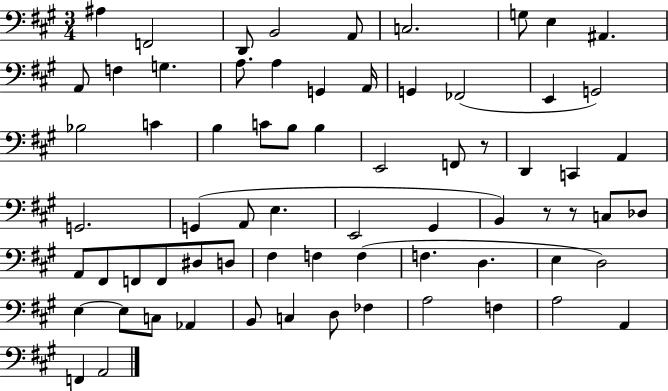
X:1
T:
M:3/4
L:1/8
K:A clef=bass
^A,2 =F,,4 | D,, B,,4 A,, | =C,6 | =G, E,2 ^A,,3 |
A,, =F,2 =G,3 | A,3/2 A,2 =G,,2 A,,/2 | =G,,2 (_F,,4 | E,,2 =G,,4) |
_B,4 =C2 | B,2 =C B, B,2 | E,,4 =F,, z | D,,2 =C,,2 A,,2 |
=G,,6 | (=G,,2 A,, E,3 | E,,4 G,,2 | B,,2) z z =C, _D, |
A,, F,, =F,, =F,, ^D, =D, | F,2 =F,2 (=F,2 | =F,3 D,3 | E,2 D,4) |
E,2- E, =C, _A,,2 | B,, =C,2 D, _F,2 | A,4 =F,2 | A,4 A,,2 |
=F,,2 A,,4 |]